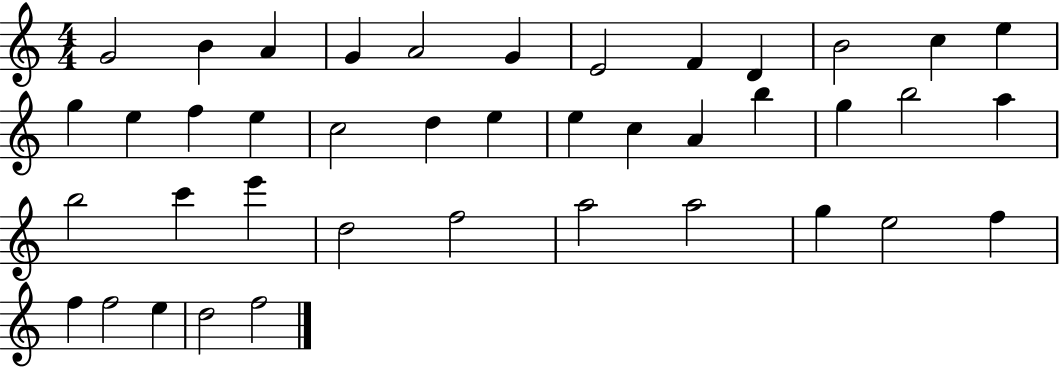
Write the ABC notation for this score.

X:1
T:
M:4/4
L:1/8
K:C
G4 B2 A2 | G2 A4 G2 | E4 F2 D2 | B4 c2 e2 |
g2 e2 f2 e2 | c4 d2 e2 | e2 c2 A2 b2 | g2 b4 a2 |
b4 c'2 e'2 | d4 f4 | a4 a4 | g2 e4 f2 |
f2 f4 e2 | d4 f4 |]